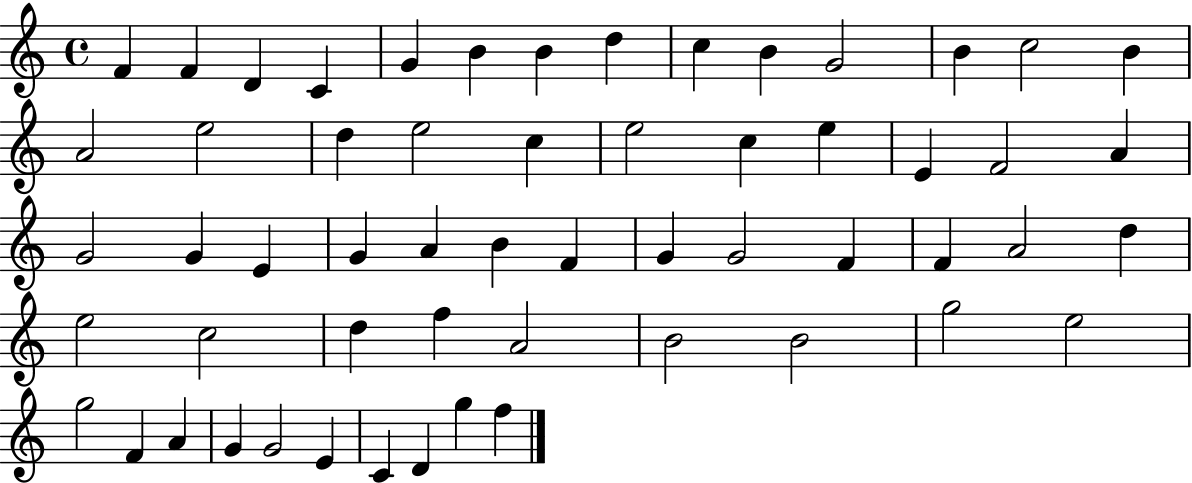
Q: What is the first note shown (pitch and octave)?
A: F4